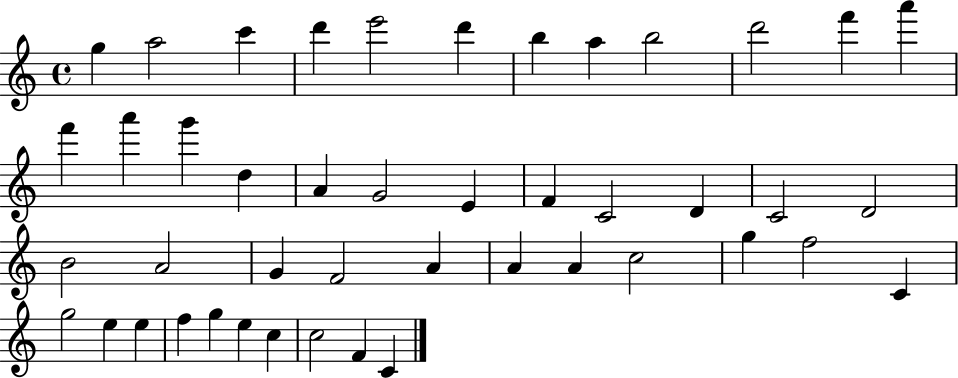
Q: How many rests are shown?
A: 0